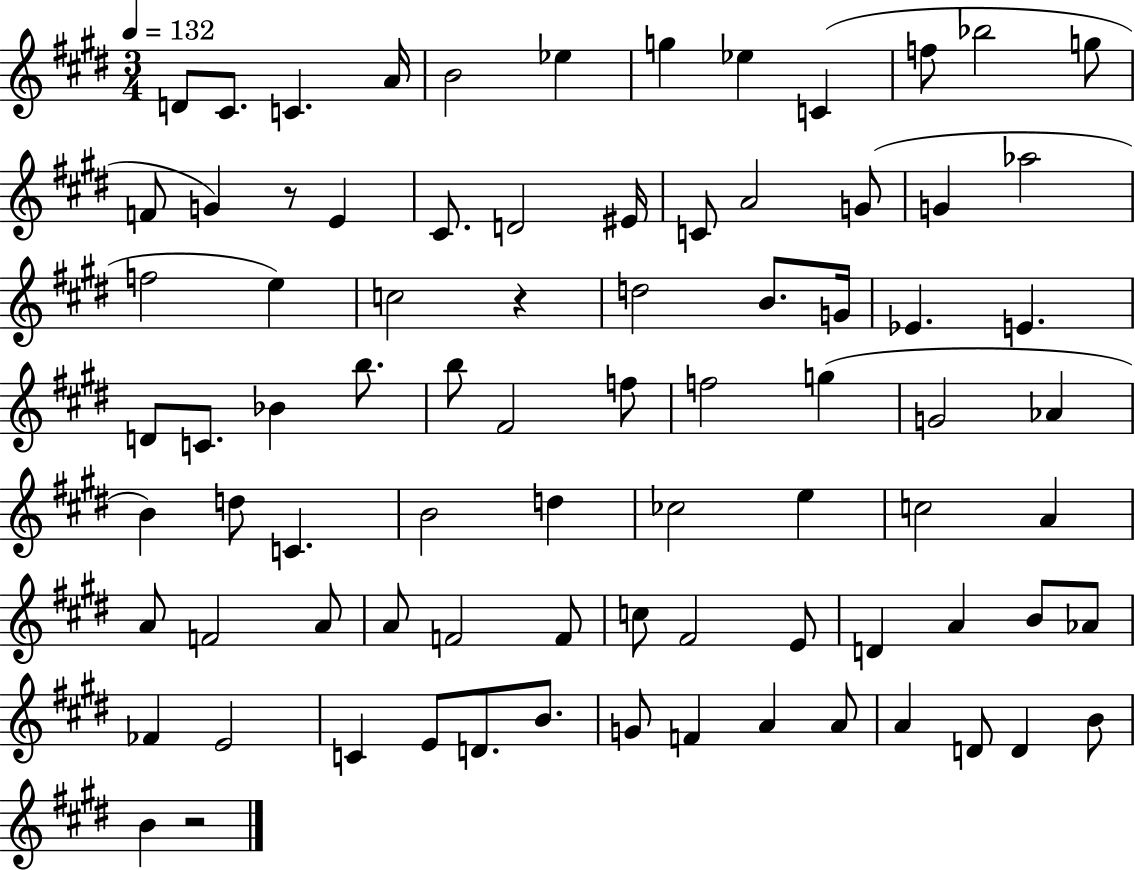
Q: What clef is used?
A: treble